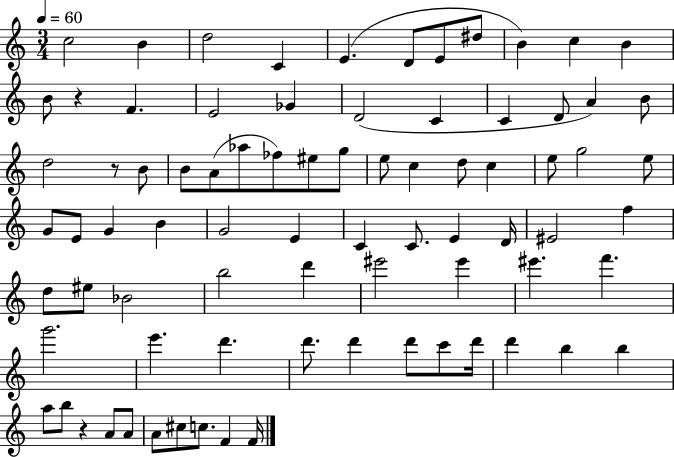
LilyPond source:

{
  \clef treble
  \numericTimeSignature
  \time 3/4
  \key c \major
  \tempo 4 = 60
  c''2 b'4 | d''2 c'4 | e'4.( d'8 e'8 dis''8 | b'4) c''4 b'4 | \break b'8 r4 f'4. | e'2 ges'4 | d'2( c'4 | c'4 d'8 a'4) b'8 | \break d''2 r8 b'8 | b'8 a'8( aes''8 fes''8) eis''8 g''8 | e''8 c''4 d''8 c''4 | e''8 g''2 e''8 | \break g'8 e'8 g'4 b'4 | g'2 e'4 | c'4 c'8. e'4 d'16 | eis'2 f''4 | \break d''8 eis''8 bes'2 | b''2 d'''4 | eis'''2 eis'''4 | eis'''4. f'''4. | \break g'''2. | e'''4. d'''4. | d'''8. d'''4 d'''8 c'''8 d'''16 | d'''4 b''4 b''4 | \break a''8 b''8 r4 a'8 a'8 | a'8 cis''8 c''8. f'4 f'16 | \bar "|."
}